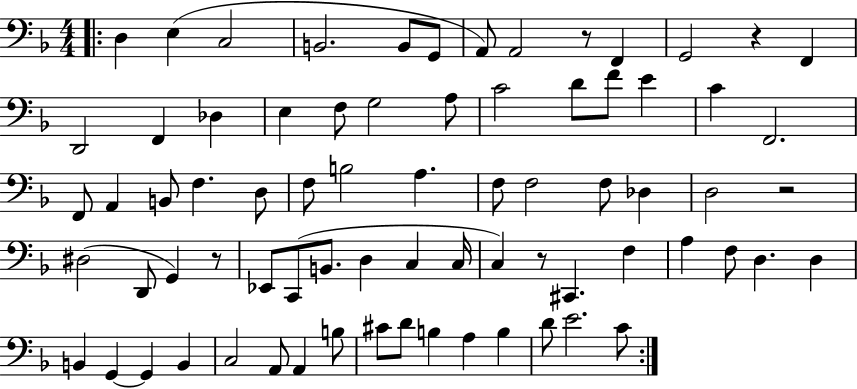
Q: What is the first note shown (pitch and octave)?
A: D3